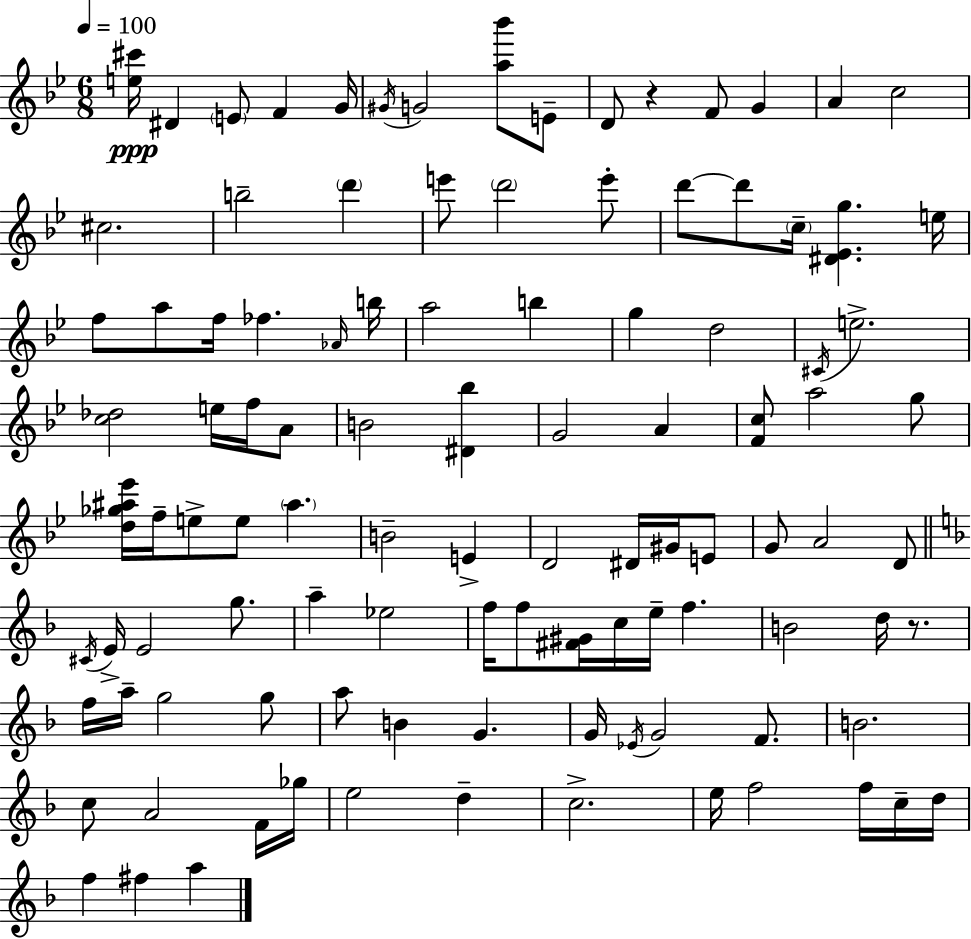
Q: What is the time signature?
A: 6/8